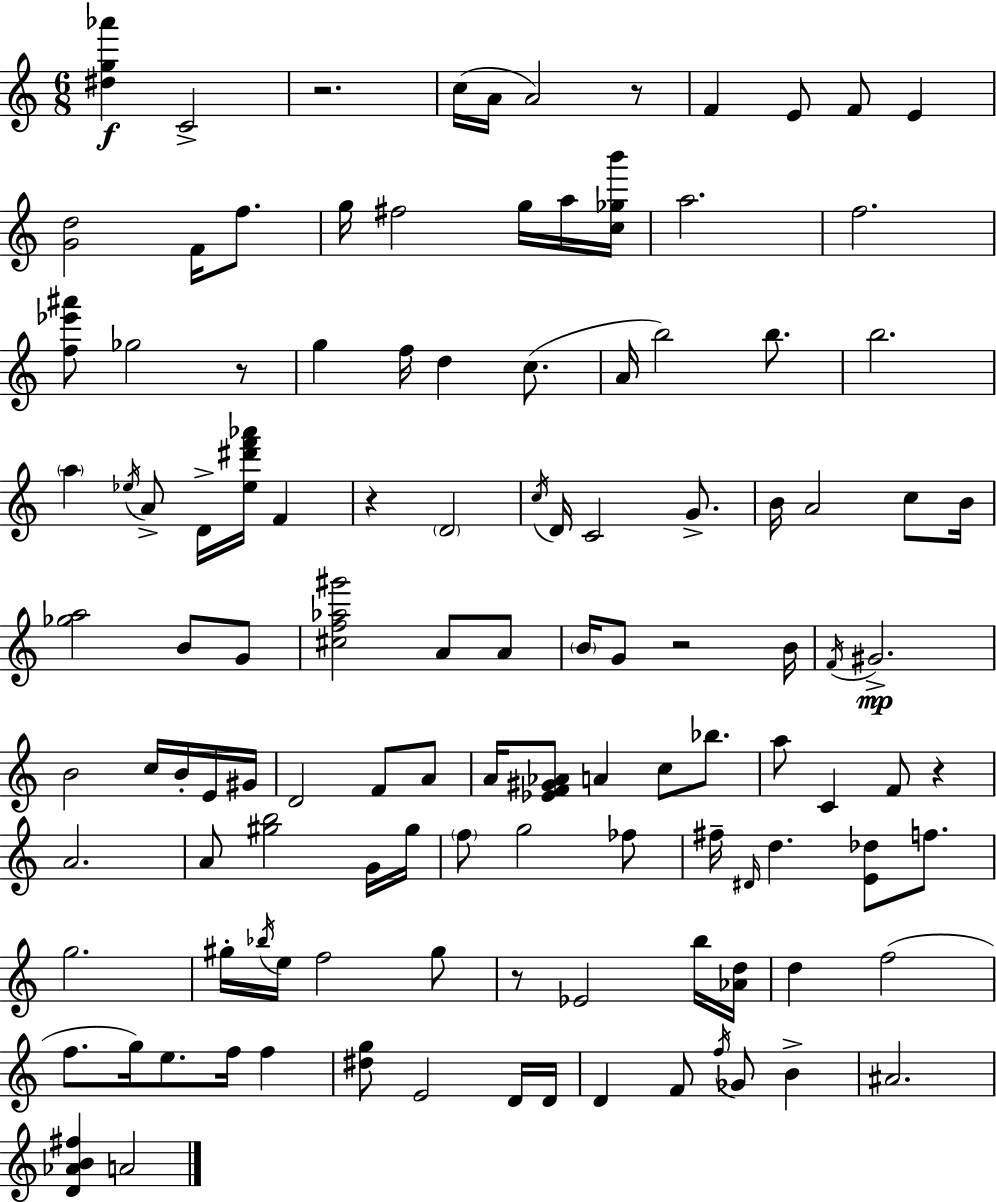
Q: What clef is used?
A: treble